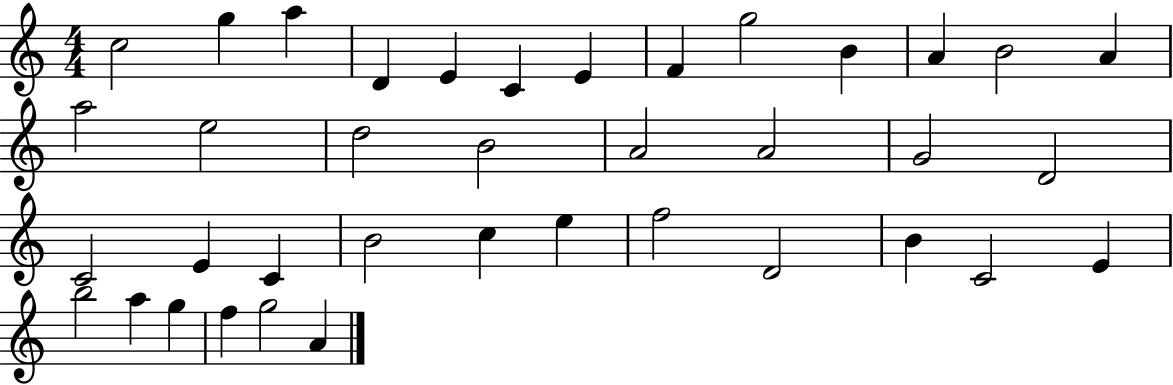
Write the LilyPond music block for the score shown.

{
  \clef treble
  \numericTimeSignature
  \time 4/4
  \key c \major
  c''2 g''4 a''4 | d'4 e'4 c'4 e'4 | f'4 g''2 b'4 | a'4 b'2 a'4 | \break a''2 e''2 | d''2 b'2 | a'2 a'2 | g'2 d'2 | \break c'2 e'4 c'4 | b'2 c''4 e''4 | f''2 d'2 | b'4 c'2 e'4 | \break b''2 a''4 g''4 | f''4 g''2 a'4 | \bar "|."
}